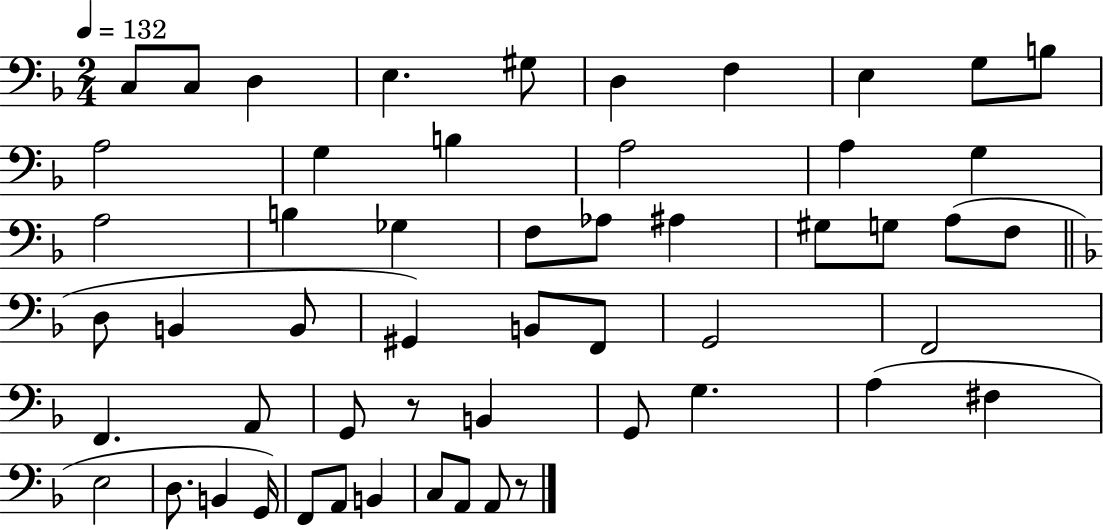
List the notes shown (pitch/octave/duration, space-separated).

C3/e C3/e D3/q E3/q. G#3/e D3/q F3/q E3/q G3/e B3/e A3/h G3/q B3/q A3/h A3/q G3/q A3/h B3/q Gb3/q F3/e Ab3/e A#3/q G#3/e G3/e A3/e F3/e D3/e B2/q B2/e G#2/q B2/e F2/e G2/h F2/h F2/q. A2/e G2/e R/e B2/q G2/e G3/q. A3/q F#3/q E3/h D3/e. B2/q G2/s F2/e A2/e B2/q C3/e A2/e A2/e R/e